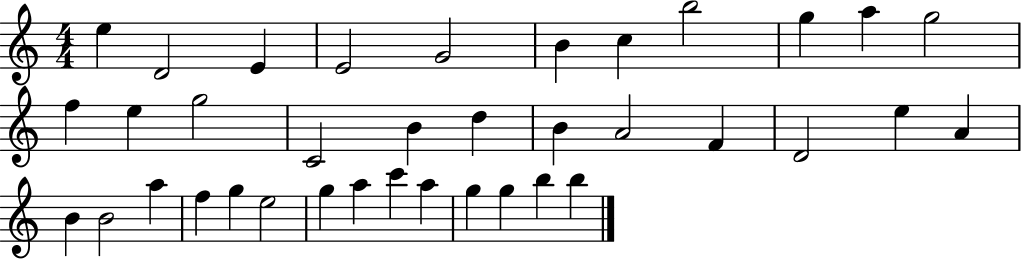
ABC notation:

X:1
T:
M:4/4
L:1/8
K:C
e2 D4 E2 | E4 G4 | B2 c2 b4 | g2 a2 g4 |
f2 e2 g4 | C4 B2 d2 | B2 A4 F2 | D4 e2 A2 |
B2 B4 a2 | f2 g2 e4 | g2 a2 c'2 a2 | g2 g2 b2 b2 |]